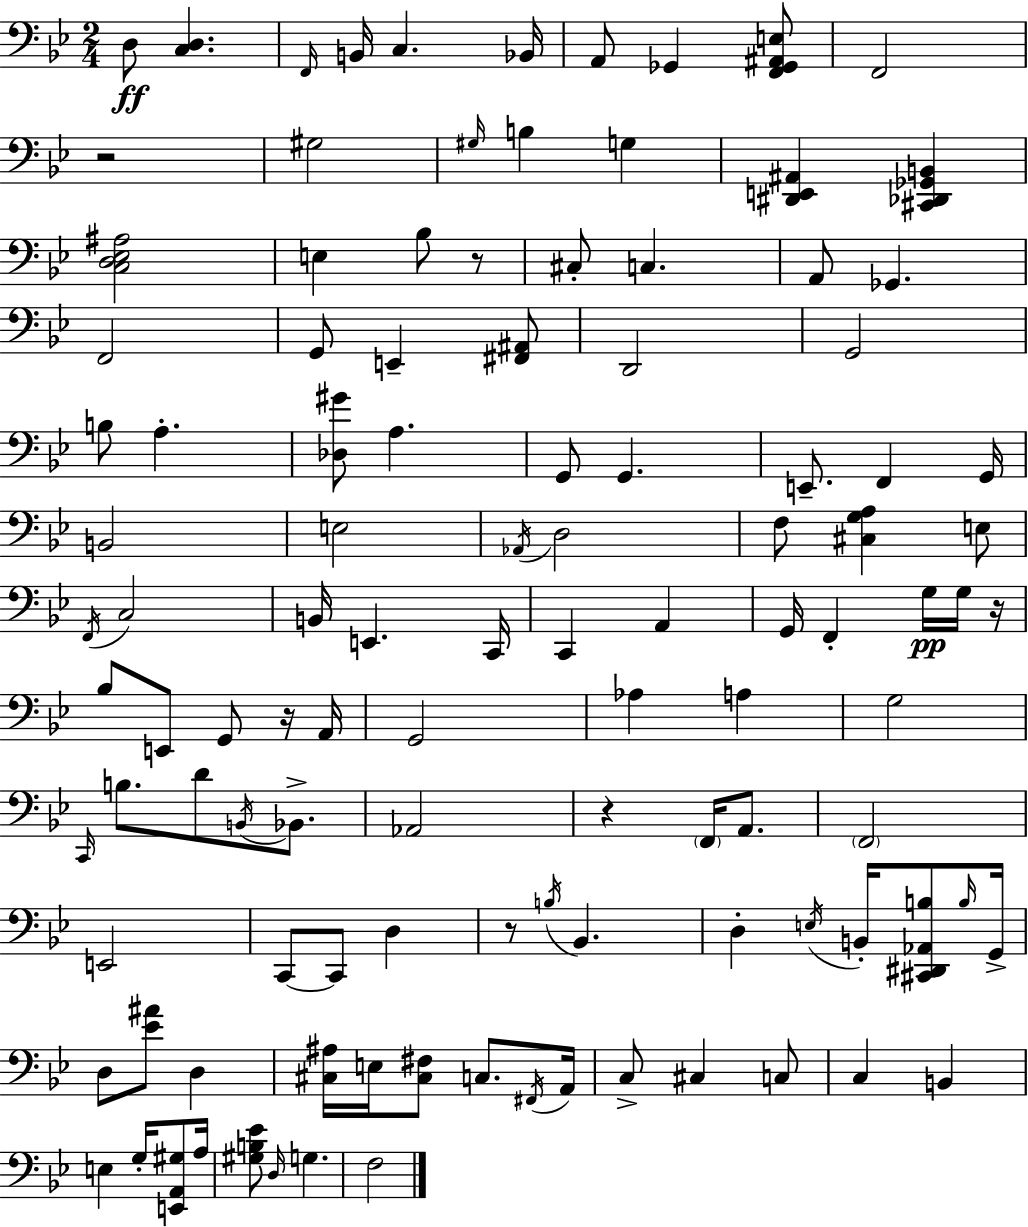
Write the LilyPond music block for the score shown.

{
  \clef bass
  \numericTimeSignature
  \time 2/4
  \key bes \major
  d8\ff <c d>4. | \grace { f,16 } b,16 c4. bes,16 | a,8 ges,4 <f, ges, ais, e>8 | f,2 | \break r2 | gis2 | \grace { gis16 } b4 g4 | <dis, e, ais,>4 <cis, des, ges, b,>4 | \break <c d ees ais>2 | e4 bes8 r8 | cis8-. c4. | a,8 ges,4. | \break f,2 | g,8 e,4-- <fis, ais,>8 | d,2 | g,2 | \break b8 a4.-. | <des gis'>8 a4. | g,8 g,4. | e,8.-- f,4 g,16 | \break b,2 | e2 | \acciaccatura { aes,16 } d2 | f8 <cis g a>4 e8 | \break \acciaccatura { f,16 } c2 | b,16 e,4. c,16 | c,4 a,4 | g,16 f,4-. g16\pp g16 r16 | \break bes8 e,8 g,8 r16 a,16 | g,2 | aes4 a4 | g2 | \break \grace { c,16 } b8. d'8 \acciaccatura { b,16 } bes,8.-> | aes,2 | r4 \parenthesize f,16 a,8. | \parenthesize f,2 | \break e,2 | c,8~ c,8 d4 | r8 \acciaccatura { b16 } bes,4. | d4-. \acciaccatura { e16 } b,16-. <cis, dis, aes, b>8 \grace { b16 } g,16-> | \break d8 <ees' ais'>8 d4 | <cis ais>16 e16 <cis fis>8 c8. \acciaccatura { fis,16 } a,16 | c8-> cis4 c8 | c4 b,4 | \break e4 g16-. <e, a, gis>8 a16 | <gis b ees'>8 \grace { d16 } g4. | f2 | \bar "|."
}